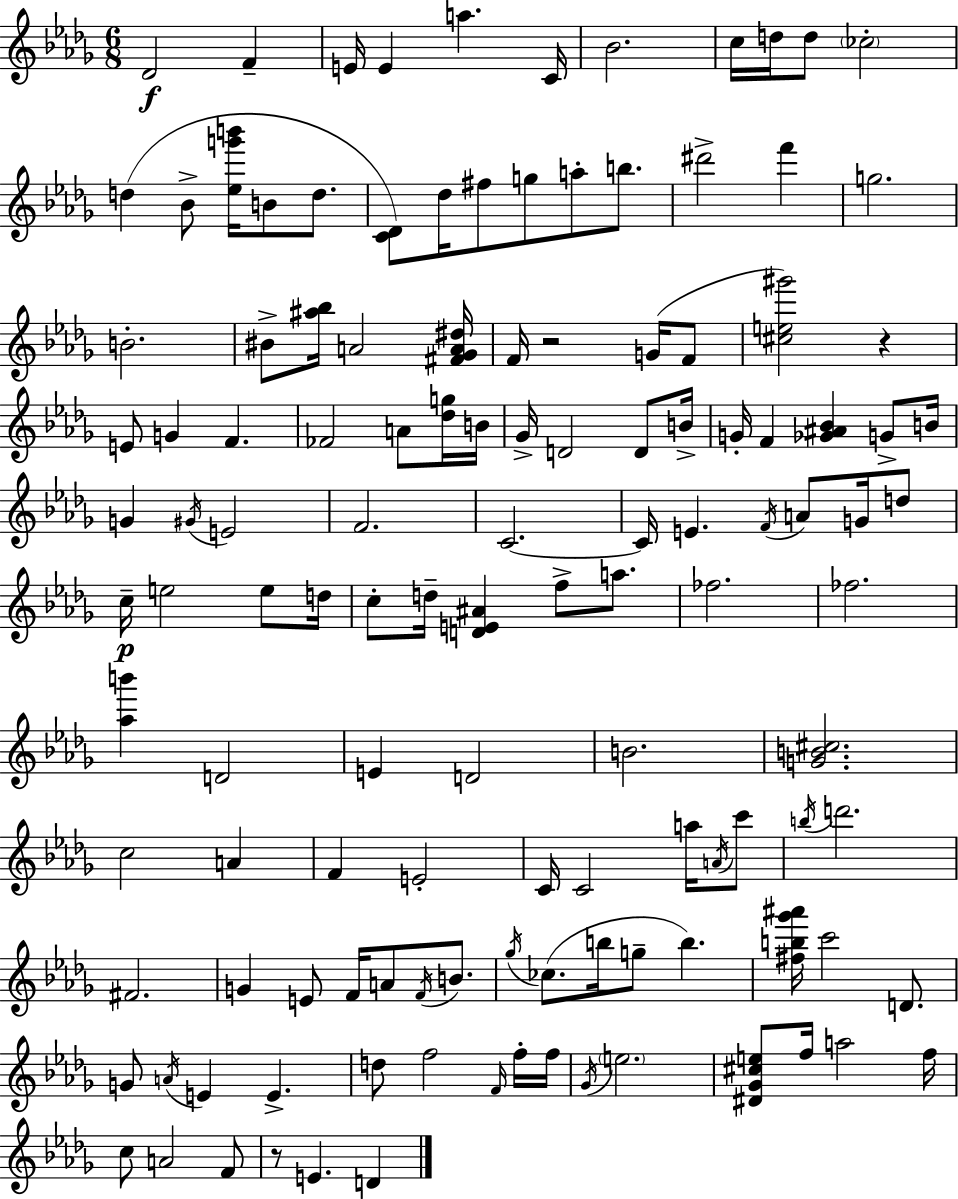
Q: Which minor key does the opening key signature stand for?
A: Bb minor